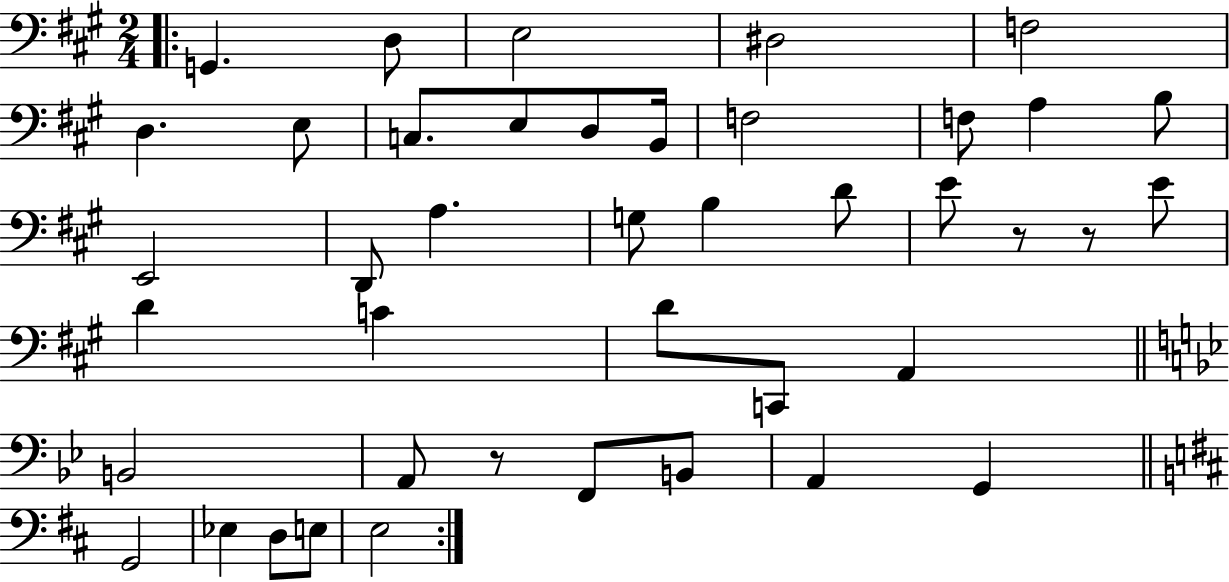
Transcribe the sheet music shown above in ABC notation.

X:1
T:
M:2/4
L:1/8
K:A clef=bass
|: =G,,3 D, | E,4 | ^D,4 | =F,4 |
D,3 E, | =C,3/2 E, D, B,,/2 | =F,4 | =F, A,2 B, |
E,,4 | D,, A,3 | =G, B,2 D | E z z E |
D2 =C2 | D =C,, A,,2 ||
K:Gm clef=bass
=B,,4 | A,, z F,, =B,, | A,,2 G,,2 ||
K:D clef=bass
G,,4 | _E,2 D, =E, | E,4 :|